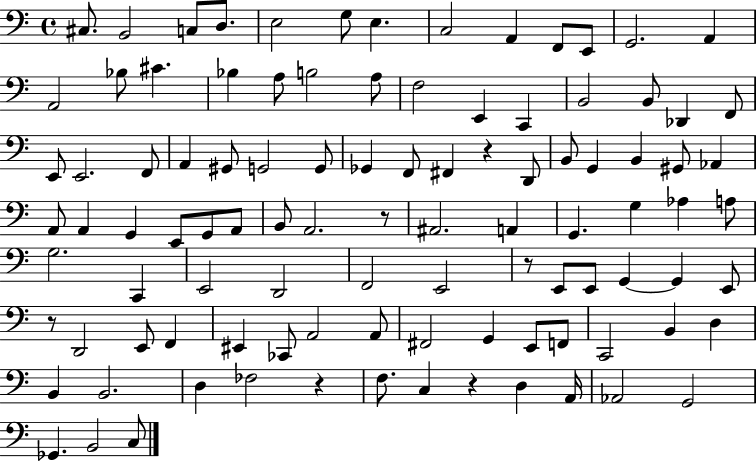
{
  \clef bass
  \time 4/4
  \defaultTimeSignature
  \key c \major
  cis8. b,2 c8 d8. | e2 g8 e4. | c2 a,4 f,8 e,8 | g,2. a,4 | \break a,2 bes8 cis'4. | bes4 a8 b2 a8 | f2 e,4 c,4 | b,2 b,8 des,4 f,8 | \break e,8 e,2. f,8 | a,4 gis,8 g,2 g,8 | ges,4 f,8 fis,4 r4 d,8 | b,8 g,4 b,4 gis,8 aes,4 | \break a,8 a,4 g,4 e,8 g,8 a,8 | b,8 a,2. r8 | ais,2. a,4 | g,4. g4 aes4 a8 | \break g2. c,4 | e,2 d,2 | f,2 e,2 | r8 e,8 e,8 g,4~ g,4 e,8 | \break r8 d,2 e,8 f,4 | eis,4 ces,8 a,2 a,8 | fis,2 g,4 e,8 f,8 | c,2 b,4 d4 | \break b,4 b,2. | d4 fes2 r4 | f8. c4 r4 d4 a,16 | aes,2 g,2 | \break ges,4. b,2 c8 | \bar "|."
}